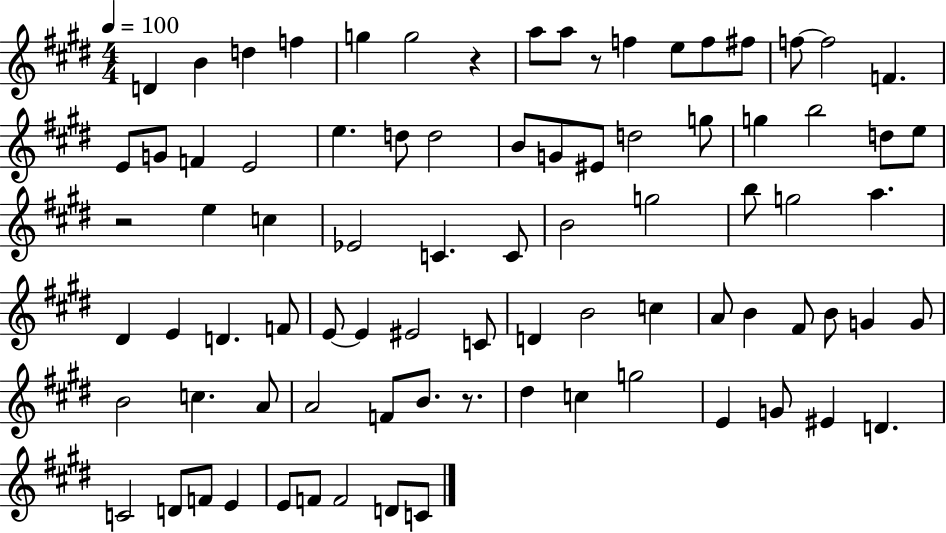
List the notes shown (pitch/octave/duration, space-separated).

D4/q B4/q D5/q F5/q G5/q G5/h R/q A5/e A5/e R/e F5/q E5/e F5/e F#5/e F5/e F5/h F4/q. E4/e G4/e F4/q E4/h E5/q. D5/e D5/h B4/e G4/e E#4/e D5/h G5/e G5/q B5/h D5/e E5/e R/h E5/q C5/q Eb4/h C4/q. C4/e B4/h G5/h B5/e G5/h A5/q. D#4/q E4/q D4/q. F4/e E4/e E4/q E#4/h C4/e D4/q B4/h C5/q A4/e B4/q F#4/e B4/e G4/q G4/e B4/h C5/q. A4/e A4/h F4/e B4/e. R/e. D#5/q C5/q G5/h E4/q G4/e E#4/q D4/q. C4/h D4/e F4/e E4/q E4/e F4/e F4/h D4/e C4/e